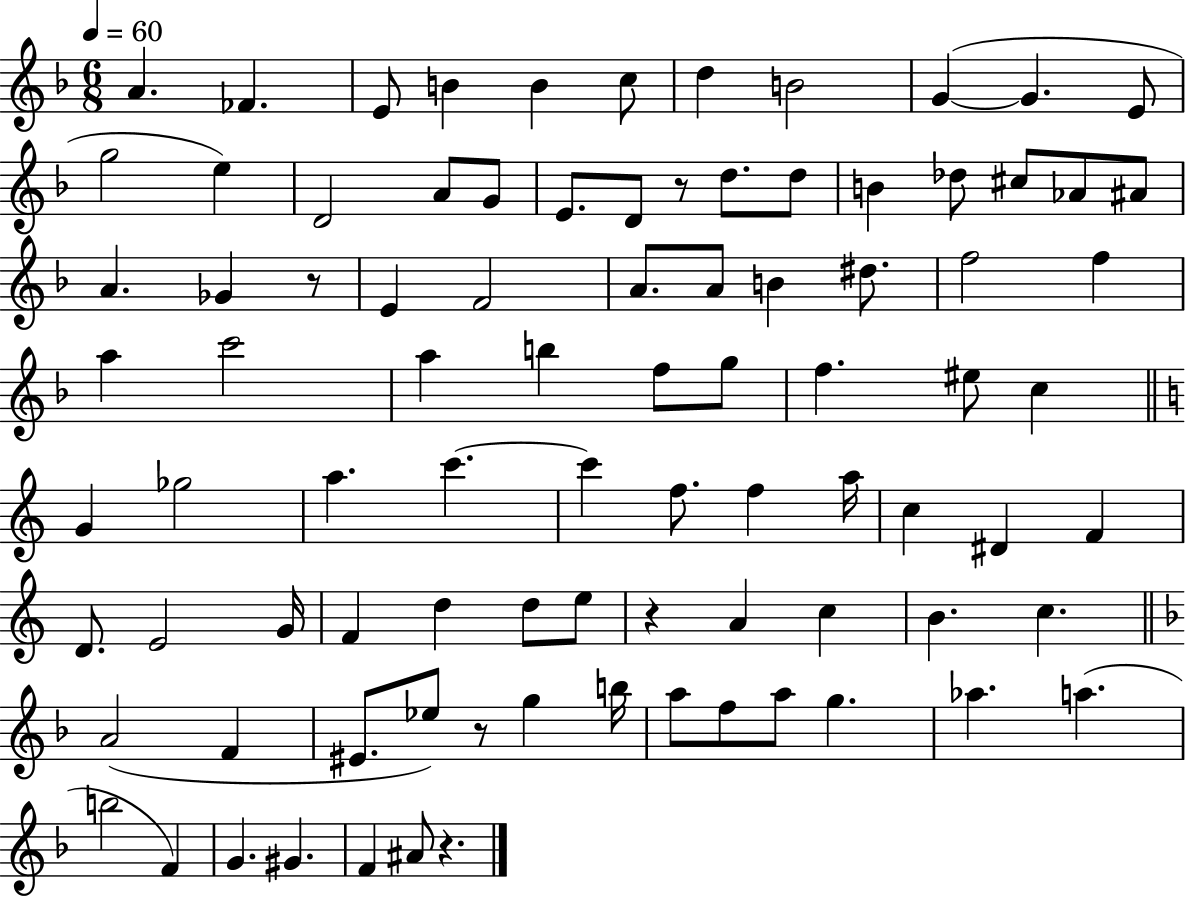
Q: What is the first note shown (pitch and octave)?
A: A4